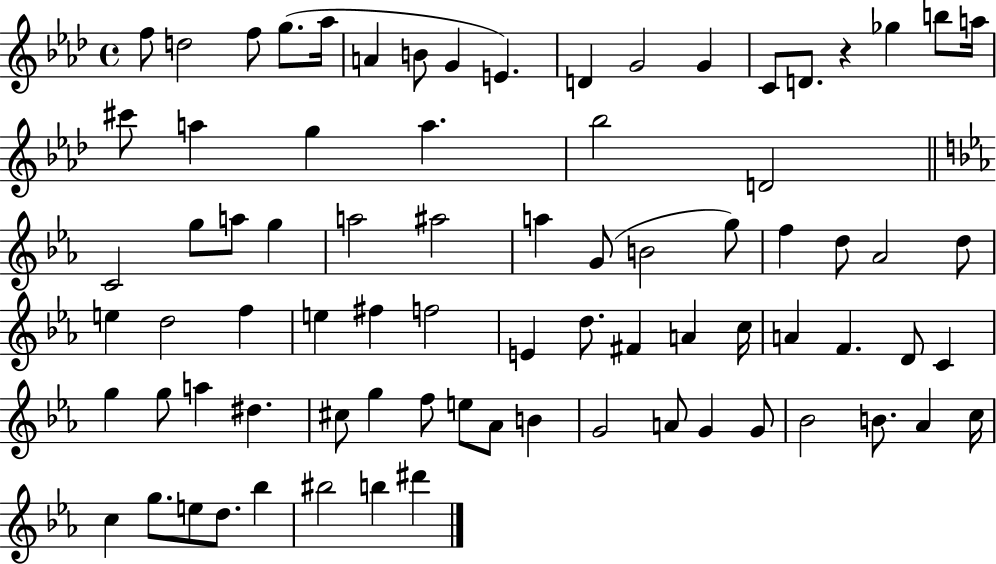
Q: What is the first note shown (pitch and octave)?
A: F5